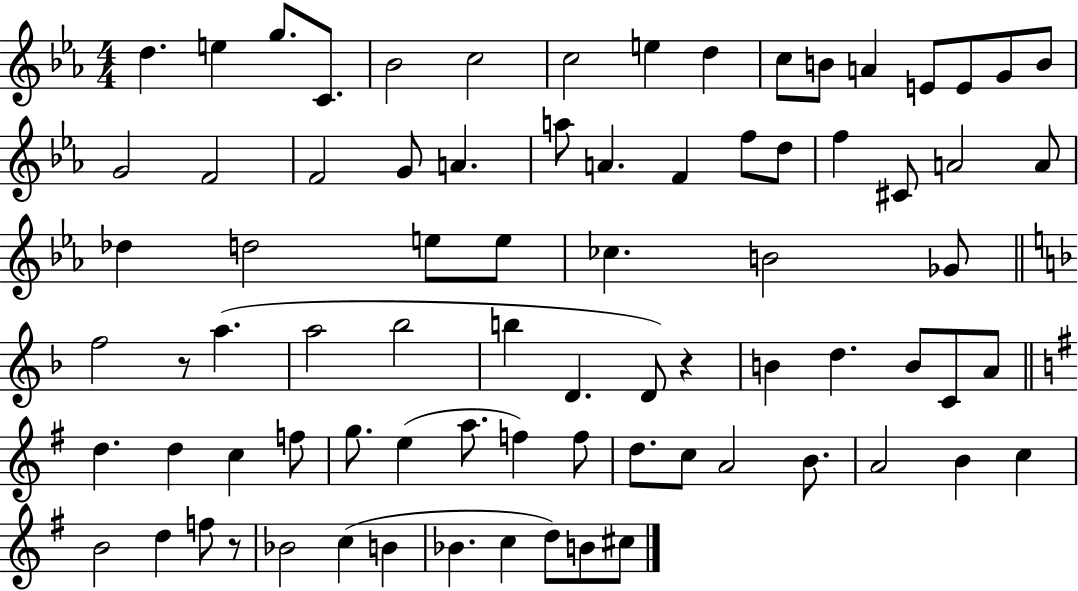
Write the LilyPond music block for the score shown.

{
  \clef treble
  \numericTimeSignature
  \time 4/4
  \key ees \major
  d''4. e''4 g''8. c'8. | bes'2 c''2 | c''2 e''4 d''4 | c''8 b'8 a'4 e'8 e'8 g'8 b'8 | \break g'2 f'2 | f'2 g'8 a'4. | a''8 a'4. f'4 f''8 d''8 | f''4 cis'8 a'2 a'8 | \break des''4 d''2 e''8 e''8 | ces''4. b'2 ges'8 | \bar "||" \break \key f \major f''2 r8 a''4.( | a''2 bes''2 | b''4 d'4. d'8) r4 | b'4 d''4. b'8 c'8 a'8 | \break \bar "||" \break \key e \minor d''4. d''4 c''4 f''8 | g''8. e''4( a''8. f''4) f''8 | d''8. c''8 a'2 b'8. | a'2 b'4 c''4 | \break b'2 d''4 f''8 r8 | bes'2 c''4( b'4 | bes'4. c''4 d''8) b'8 cis''8 | \bar "|."
}